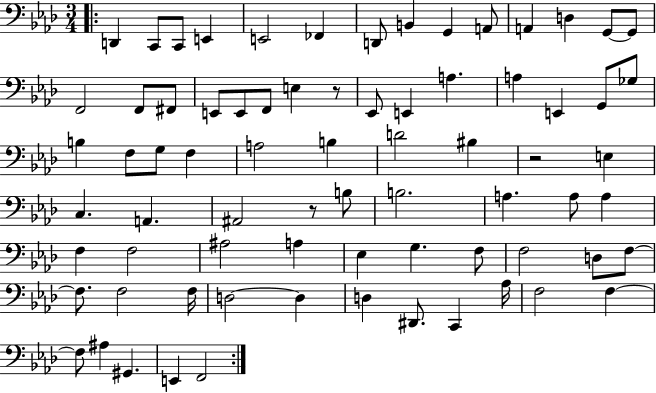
X:1
T:
M:3/4
L:1/8
K:Ab clef=bass
|: =D,,2 C,, C,, =E,,2 | =E,,4 _F,,2 | =D,, =B,,2 G,,2 =A,, | =A,,2 =D,2 G,,- G,, |
F,,4 F,, ^F,, | =E,, =E,, F,, =E,2 z | E,, =E,,2 =A,3 | =A,2 =E,,2 G,, _G, |
=B,2 F, G, F,2 | =A,4 =B,2 | =D4 ^B,2 | z4 =E,2 |
C,3 =A,,3 | ^A,,4 z =B, | =B,6 | =A,3 =A, =A,2 |
F,2 F,4 | ^A,4 =A,2 | E,2 G,3 F, | F,4 =D, F,- |
F,3/2 F,4 F,/2 | =D,4- =D,2 | =D,2 ^D,,3/2 C,,2 A,/2 | F,4 F,2- |
F, ^A,2 ^G,,3 | =E,,2 F,,4 :|